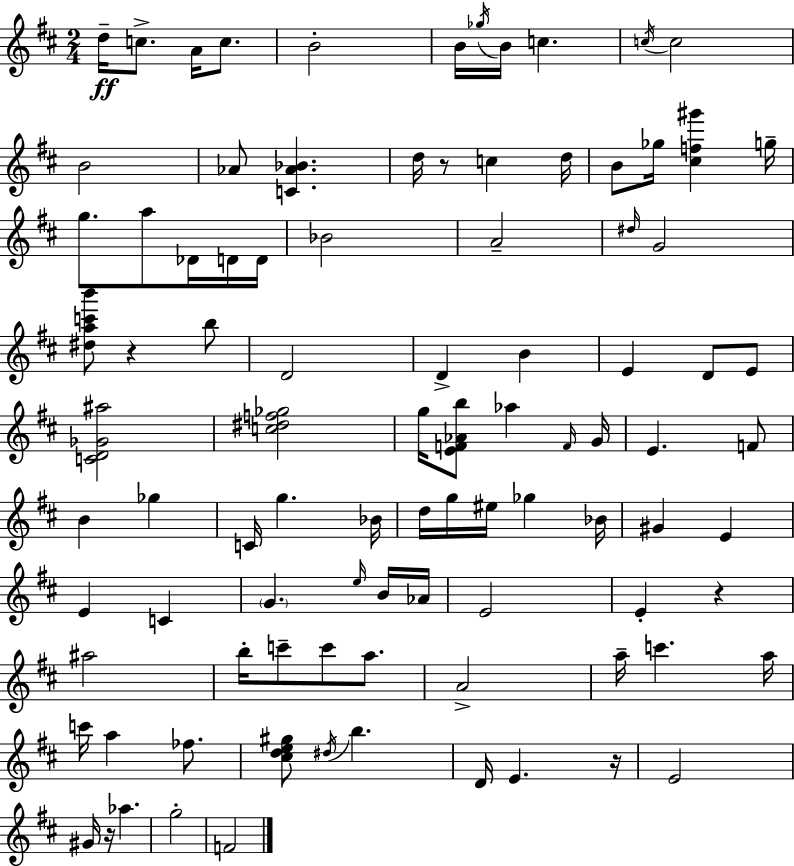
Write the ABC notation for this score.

X:1
T:
M:2/4
L:1/8
K:D
!ff!!tenuto!d/2 !accent!=c3/2 A/2 =c3/2 | .B4 | B/2 {/_g/2} B/2 =c3 | {/=c/2} =c4 |
B4 | _A [=C_A_B]3 | d/2 z =c2 d/2 | B _g/2 [c=f^g']2 !tenuto!=g/2 |
g3/2 a _D/2 =D/2 =D/2 | _B4 | !tenuto!A4 | {^d/2} G4 |
[^da=c'b'] z2 b | D4 | !accent!D2 B2 | E2 D E |
[=CD_G^a]4 | [=c^d=f_g]4 | g/2 [E=F_Ab] _a2 {=F/2} G/2 | E3 =F |
B2 _g2 | =C/2 g3 _B/2 | d/2 g/2 ^e/2 _g2 _B/2 | ^G2 E2 |
E2 =C2 | G3 {e/2} B/2 _A/2 | E4 | .E2 z2 |
^a4 | .b/2 !tenuto!=c' =c' a3/2 | !accent!A4 | !tenuto!a/2 =c'3 a/2 |
=c'/2 a2 _f3/2 | [cde^g] {/^d/2} b3 | D/2 E3 z/2 | E4 |
^G/2 z/2 _a3 | .g4 | =F4 |]